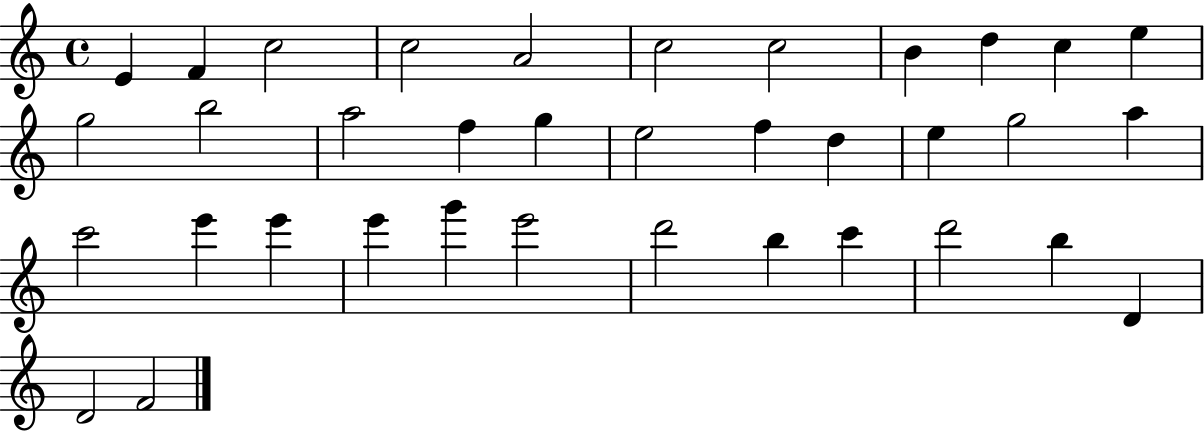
E4/q F4/q C5/h C5/h A4/h C5/h C5/h B4/q D5/q C5/q E5/q G5/h B5/h A5/h F5/q G5/q E5/h F5/q D5/q E5/q G5/h A5/q C6/h E6/q E6/q E6/q G6/q E6/h D6/h B5/q C6/q D6/h B5/q D4/q D4/h F4/h